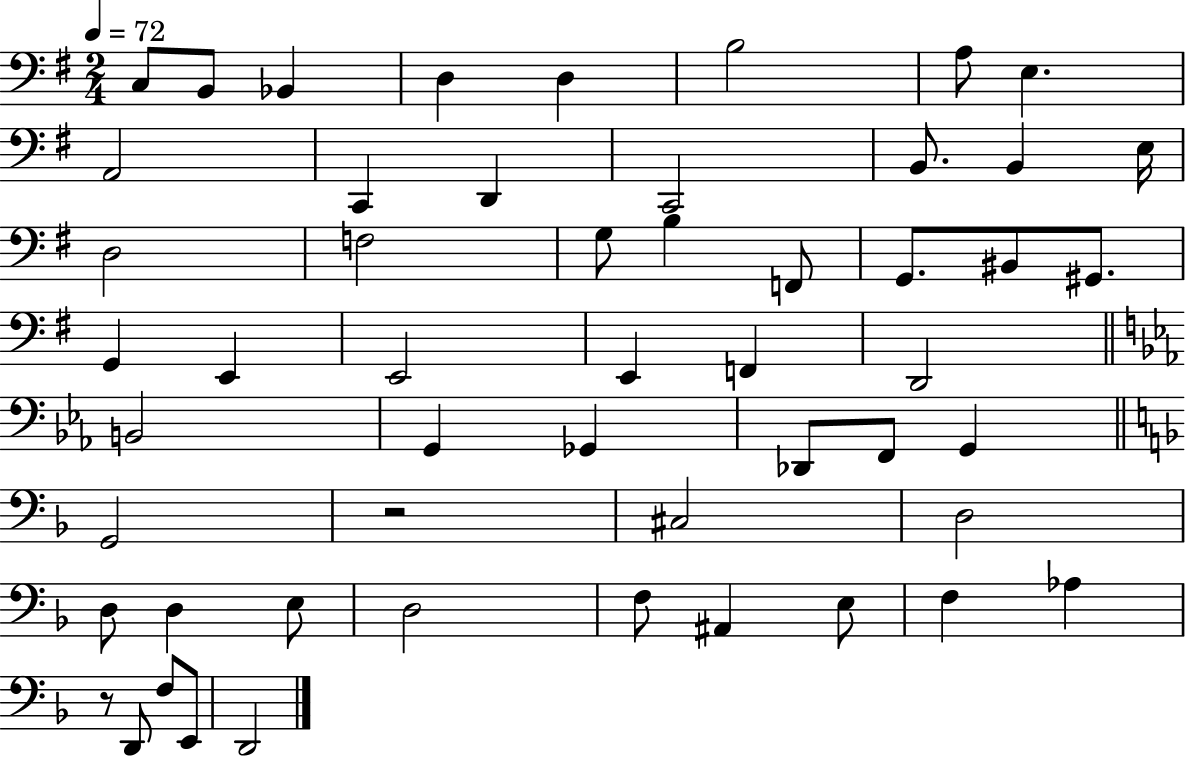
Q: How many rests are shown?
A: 2